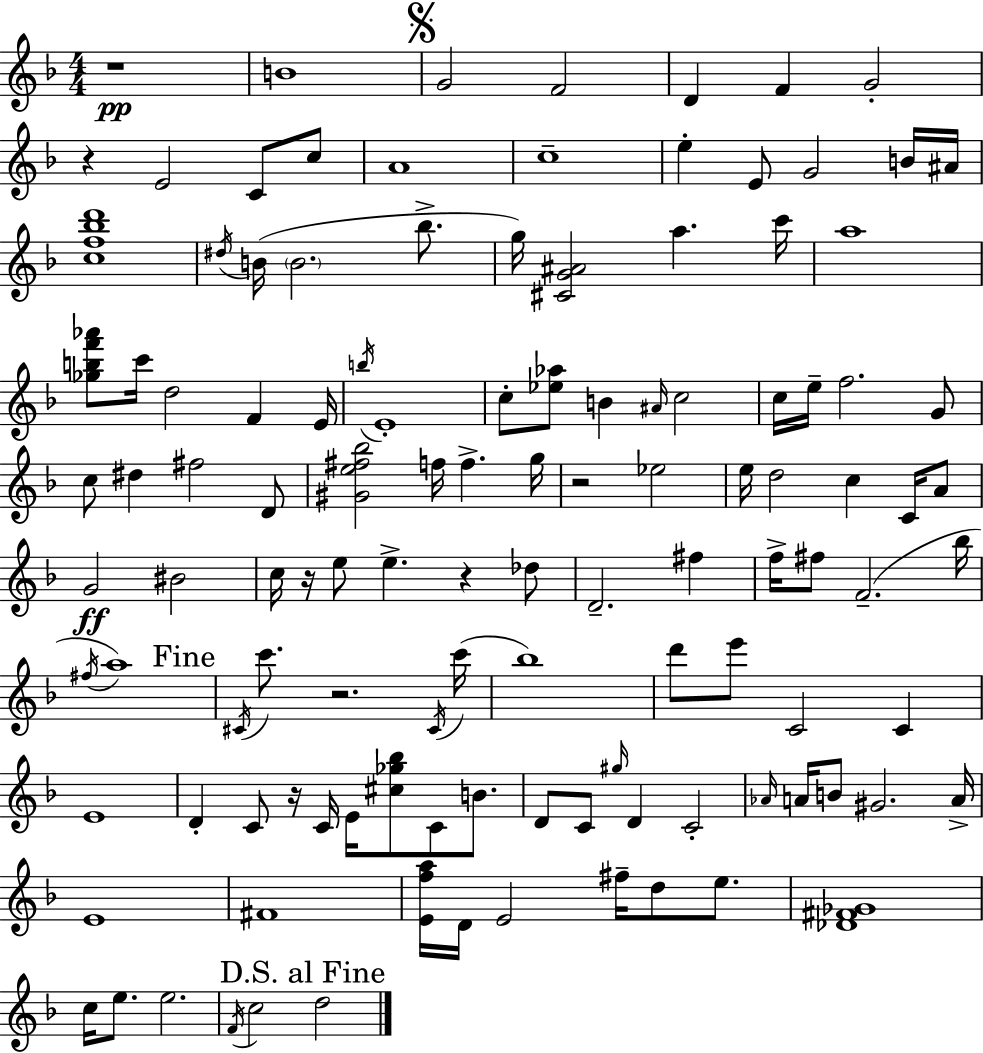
R/w B4/w G4/h F4/h D4/q F4/q G4/h R/q E4/h C4/e C5/e A4/w C5/w E5/q E4/e G4/h B4/s A#4/s [C5,F5,Bb5,D6]/w {D#5/s} B4/s B4/h. Bb5/e. G5/s [C#4,G4,A#4]/h A5/q. C6/s A5/w [Gb5,B5,F6,Ab6]/e C6/s D5/h F4/q E4/s {B5/s} E4/w C5/e [Eb5,Ab5]/e B4/q {A#4/s} C5/h C5/s E5/s F5/h. G4/e C5/e D#5/q F#5/h D4/e [G#4,E5,F#5,Bb5]/h F5/s F5/q. G5/s R/h Eb5/h E5/s D5/h C5/q C4/s A4/e G4/h B#4/h C5/s R/s E5/e E5/q. R/q Db5/e D4/h. F#5/q F5/s F#5/e F4/h. Bb5/s {F#5/s} A5/w {C#4/s} C6/e. R/h. {C#4/s} C6/s Bb5/w D6/e E6/e C4/h C4/q E4/w D4/q C4/e R/s C4/s E4/s [C#5,Gb5,Bb5]/e C4/e B4/e. D4/e C4/e {G#5/s} D4/q C4/h {Ab4/s} A4/s B4/e G#4/h. A4/s E4/w F#4/w [E4,F5,A5]/s D4/s E4/h F#5/s D5/e E5/e. [Db4,F#4,Gb4]/w C5/s E5/e. E5/h. {F4/s} C5/h D5/h